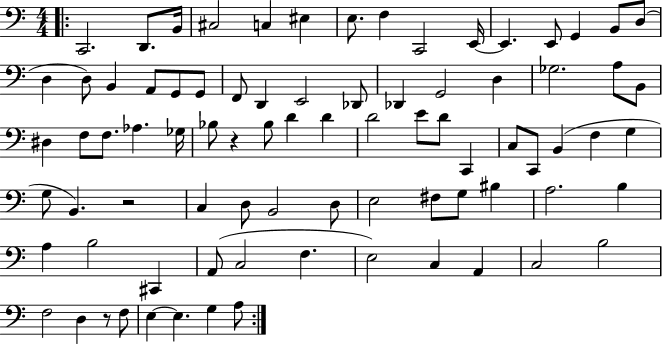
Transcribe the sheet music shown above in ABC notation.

X:1
T:
M:4/4
L:1/8
K:C clef=bass
|: C,,6 D,,3/2 B,,/2 | ^C,4 =C,2 ^E,2 | E,3/2 F,2 C,,4 E,,/2- | E,,3 E,, G,,2 B,, (D, |
D,2 D,) B,,2 A,, G,, G,, | F,, D,,2 E,,4 _D,, | _D,,2 G,,4 =D,2 | _G,6 A, B,, |
^D,2 F, F,3/2 _A,3 _G,/2 | _B, z2 _B, D2 D2 | D4 E D C,,2 | C, C,, (B,,2 F,2 G,2 |
G, B,,3) z4 | C,2 D, B,,4 D, | E,4 ^F, G, ^B,2 | A,6 B,2 |
A,2 B,4 ^C,,2 | (A,, C,4 F,3 | E,4) C,2 A,,2 | C,4 B,4 |
F,4 D,2 z F, | E,2- E,3 G,2 A, :|